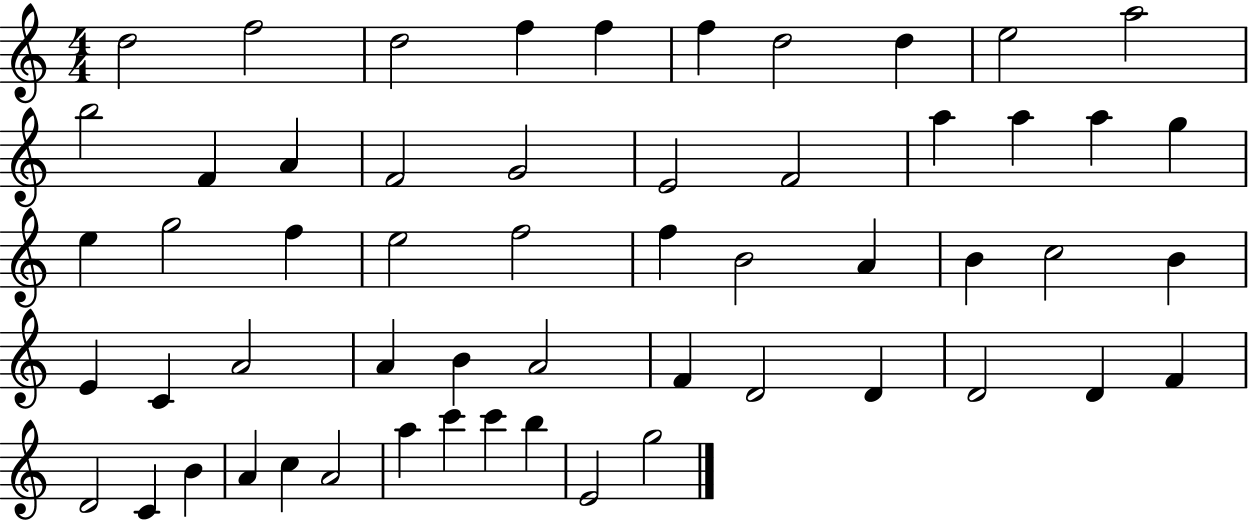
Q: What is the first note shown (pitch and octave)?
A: D5